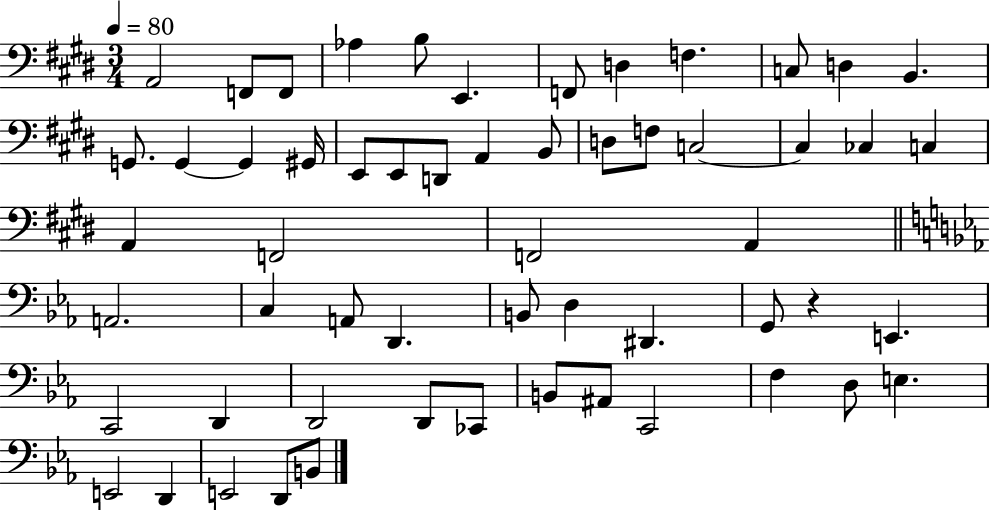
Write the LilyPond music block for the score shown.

{
  \clef bass
  \numericTimeSignature
  \time 3/4
  \key e \major
  \tempo 4 = 80
  a,2 f,8 f,8 | aes4 b8 e,4. | f,8 d4 f4. | c8 d4 b,4. | \break g,8. g,4~ g,4 gis,16 | e,8 e,8 d,8 a,4 b,8 | d8 f8 c2~ | c4 ces4 c4 | \break a,4 f,2 | f,2 a,4 | \bar "||" \break \key ees \major a,2. | c4 a,8 d,4. | b,8 d4 dis,4. | g,8 r4 e,4. | \break c,2 d,4 | d,2 d,8 ces,8 | b,8 ais,8 c,2 | f4 d8 e4. | \break e,2 d,4 | e,2 d,8 b,8 | \bar "|."
}